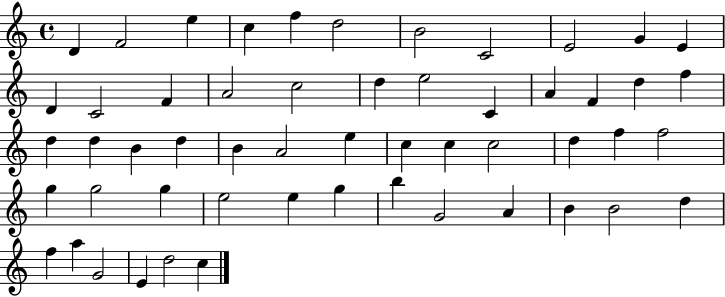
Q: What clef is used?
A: treble